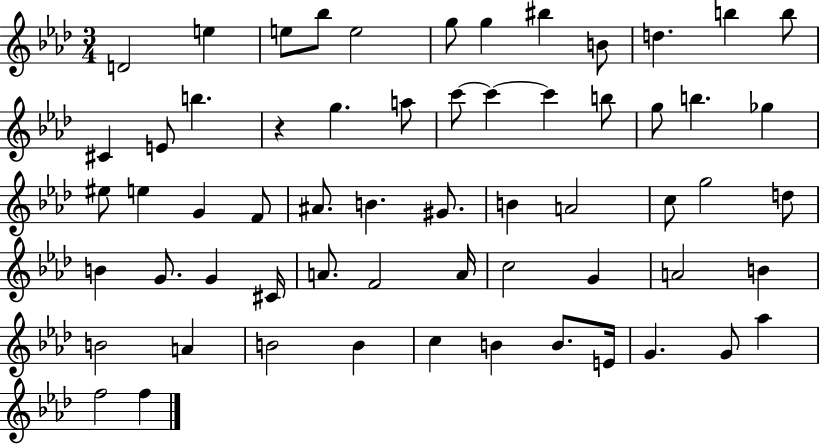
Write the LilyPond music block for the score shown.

{
  \clef treble
  \numericTimeSignature
  \time 3/4
  \key aes \major
  d'2 e''4 | e''8 bes''8 e''2 | g''8 g''4 bis''4 b'8 | d''4. b''4 b''8 | \break cis'4 e'8 b''4. | r4 g''4. a''8 | c'''8~ c'''4~ c'''4 b''8 | g''8 b''4. ges''4 | \break eis''8 e''4 g'4 f'8 | ais'8. b'4. gis'8. | b'4 a'2 | c''8 g''2 d''8 | \break b'4 g'8. g'4 cis'16 | a'8. f'2 a'16 | c''2 g'4 | a'2 b'4 | \break b'2 a'4 | b'2 b'4 | c''4 b'4 b'8. e'16 | g'4. g'8 aes''4 | \break f''2 f''4 | \bar "|."
}